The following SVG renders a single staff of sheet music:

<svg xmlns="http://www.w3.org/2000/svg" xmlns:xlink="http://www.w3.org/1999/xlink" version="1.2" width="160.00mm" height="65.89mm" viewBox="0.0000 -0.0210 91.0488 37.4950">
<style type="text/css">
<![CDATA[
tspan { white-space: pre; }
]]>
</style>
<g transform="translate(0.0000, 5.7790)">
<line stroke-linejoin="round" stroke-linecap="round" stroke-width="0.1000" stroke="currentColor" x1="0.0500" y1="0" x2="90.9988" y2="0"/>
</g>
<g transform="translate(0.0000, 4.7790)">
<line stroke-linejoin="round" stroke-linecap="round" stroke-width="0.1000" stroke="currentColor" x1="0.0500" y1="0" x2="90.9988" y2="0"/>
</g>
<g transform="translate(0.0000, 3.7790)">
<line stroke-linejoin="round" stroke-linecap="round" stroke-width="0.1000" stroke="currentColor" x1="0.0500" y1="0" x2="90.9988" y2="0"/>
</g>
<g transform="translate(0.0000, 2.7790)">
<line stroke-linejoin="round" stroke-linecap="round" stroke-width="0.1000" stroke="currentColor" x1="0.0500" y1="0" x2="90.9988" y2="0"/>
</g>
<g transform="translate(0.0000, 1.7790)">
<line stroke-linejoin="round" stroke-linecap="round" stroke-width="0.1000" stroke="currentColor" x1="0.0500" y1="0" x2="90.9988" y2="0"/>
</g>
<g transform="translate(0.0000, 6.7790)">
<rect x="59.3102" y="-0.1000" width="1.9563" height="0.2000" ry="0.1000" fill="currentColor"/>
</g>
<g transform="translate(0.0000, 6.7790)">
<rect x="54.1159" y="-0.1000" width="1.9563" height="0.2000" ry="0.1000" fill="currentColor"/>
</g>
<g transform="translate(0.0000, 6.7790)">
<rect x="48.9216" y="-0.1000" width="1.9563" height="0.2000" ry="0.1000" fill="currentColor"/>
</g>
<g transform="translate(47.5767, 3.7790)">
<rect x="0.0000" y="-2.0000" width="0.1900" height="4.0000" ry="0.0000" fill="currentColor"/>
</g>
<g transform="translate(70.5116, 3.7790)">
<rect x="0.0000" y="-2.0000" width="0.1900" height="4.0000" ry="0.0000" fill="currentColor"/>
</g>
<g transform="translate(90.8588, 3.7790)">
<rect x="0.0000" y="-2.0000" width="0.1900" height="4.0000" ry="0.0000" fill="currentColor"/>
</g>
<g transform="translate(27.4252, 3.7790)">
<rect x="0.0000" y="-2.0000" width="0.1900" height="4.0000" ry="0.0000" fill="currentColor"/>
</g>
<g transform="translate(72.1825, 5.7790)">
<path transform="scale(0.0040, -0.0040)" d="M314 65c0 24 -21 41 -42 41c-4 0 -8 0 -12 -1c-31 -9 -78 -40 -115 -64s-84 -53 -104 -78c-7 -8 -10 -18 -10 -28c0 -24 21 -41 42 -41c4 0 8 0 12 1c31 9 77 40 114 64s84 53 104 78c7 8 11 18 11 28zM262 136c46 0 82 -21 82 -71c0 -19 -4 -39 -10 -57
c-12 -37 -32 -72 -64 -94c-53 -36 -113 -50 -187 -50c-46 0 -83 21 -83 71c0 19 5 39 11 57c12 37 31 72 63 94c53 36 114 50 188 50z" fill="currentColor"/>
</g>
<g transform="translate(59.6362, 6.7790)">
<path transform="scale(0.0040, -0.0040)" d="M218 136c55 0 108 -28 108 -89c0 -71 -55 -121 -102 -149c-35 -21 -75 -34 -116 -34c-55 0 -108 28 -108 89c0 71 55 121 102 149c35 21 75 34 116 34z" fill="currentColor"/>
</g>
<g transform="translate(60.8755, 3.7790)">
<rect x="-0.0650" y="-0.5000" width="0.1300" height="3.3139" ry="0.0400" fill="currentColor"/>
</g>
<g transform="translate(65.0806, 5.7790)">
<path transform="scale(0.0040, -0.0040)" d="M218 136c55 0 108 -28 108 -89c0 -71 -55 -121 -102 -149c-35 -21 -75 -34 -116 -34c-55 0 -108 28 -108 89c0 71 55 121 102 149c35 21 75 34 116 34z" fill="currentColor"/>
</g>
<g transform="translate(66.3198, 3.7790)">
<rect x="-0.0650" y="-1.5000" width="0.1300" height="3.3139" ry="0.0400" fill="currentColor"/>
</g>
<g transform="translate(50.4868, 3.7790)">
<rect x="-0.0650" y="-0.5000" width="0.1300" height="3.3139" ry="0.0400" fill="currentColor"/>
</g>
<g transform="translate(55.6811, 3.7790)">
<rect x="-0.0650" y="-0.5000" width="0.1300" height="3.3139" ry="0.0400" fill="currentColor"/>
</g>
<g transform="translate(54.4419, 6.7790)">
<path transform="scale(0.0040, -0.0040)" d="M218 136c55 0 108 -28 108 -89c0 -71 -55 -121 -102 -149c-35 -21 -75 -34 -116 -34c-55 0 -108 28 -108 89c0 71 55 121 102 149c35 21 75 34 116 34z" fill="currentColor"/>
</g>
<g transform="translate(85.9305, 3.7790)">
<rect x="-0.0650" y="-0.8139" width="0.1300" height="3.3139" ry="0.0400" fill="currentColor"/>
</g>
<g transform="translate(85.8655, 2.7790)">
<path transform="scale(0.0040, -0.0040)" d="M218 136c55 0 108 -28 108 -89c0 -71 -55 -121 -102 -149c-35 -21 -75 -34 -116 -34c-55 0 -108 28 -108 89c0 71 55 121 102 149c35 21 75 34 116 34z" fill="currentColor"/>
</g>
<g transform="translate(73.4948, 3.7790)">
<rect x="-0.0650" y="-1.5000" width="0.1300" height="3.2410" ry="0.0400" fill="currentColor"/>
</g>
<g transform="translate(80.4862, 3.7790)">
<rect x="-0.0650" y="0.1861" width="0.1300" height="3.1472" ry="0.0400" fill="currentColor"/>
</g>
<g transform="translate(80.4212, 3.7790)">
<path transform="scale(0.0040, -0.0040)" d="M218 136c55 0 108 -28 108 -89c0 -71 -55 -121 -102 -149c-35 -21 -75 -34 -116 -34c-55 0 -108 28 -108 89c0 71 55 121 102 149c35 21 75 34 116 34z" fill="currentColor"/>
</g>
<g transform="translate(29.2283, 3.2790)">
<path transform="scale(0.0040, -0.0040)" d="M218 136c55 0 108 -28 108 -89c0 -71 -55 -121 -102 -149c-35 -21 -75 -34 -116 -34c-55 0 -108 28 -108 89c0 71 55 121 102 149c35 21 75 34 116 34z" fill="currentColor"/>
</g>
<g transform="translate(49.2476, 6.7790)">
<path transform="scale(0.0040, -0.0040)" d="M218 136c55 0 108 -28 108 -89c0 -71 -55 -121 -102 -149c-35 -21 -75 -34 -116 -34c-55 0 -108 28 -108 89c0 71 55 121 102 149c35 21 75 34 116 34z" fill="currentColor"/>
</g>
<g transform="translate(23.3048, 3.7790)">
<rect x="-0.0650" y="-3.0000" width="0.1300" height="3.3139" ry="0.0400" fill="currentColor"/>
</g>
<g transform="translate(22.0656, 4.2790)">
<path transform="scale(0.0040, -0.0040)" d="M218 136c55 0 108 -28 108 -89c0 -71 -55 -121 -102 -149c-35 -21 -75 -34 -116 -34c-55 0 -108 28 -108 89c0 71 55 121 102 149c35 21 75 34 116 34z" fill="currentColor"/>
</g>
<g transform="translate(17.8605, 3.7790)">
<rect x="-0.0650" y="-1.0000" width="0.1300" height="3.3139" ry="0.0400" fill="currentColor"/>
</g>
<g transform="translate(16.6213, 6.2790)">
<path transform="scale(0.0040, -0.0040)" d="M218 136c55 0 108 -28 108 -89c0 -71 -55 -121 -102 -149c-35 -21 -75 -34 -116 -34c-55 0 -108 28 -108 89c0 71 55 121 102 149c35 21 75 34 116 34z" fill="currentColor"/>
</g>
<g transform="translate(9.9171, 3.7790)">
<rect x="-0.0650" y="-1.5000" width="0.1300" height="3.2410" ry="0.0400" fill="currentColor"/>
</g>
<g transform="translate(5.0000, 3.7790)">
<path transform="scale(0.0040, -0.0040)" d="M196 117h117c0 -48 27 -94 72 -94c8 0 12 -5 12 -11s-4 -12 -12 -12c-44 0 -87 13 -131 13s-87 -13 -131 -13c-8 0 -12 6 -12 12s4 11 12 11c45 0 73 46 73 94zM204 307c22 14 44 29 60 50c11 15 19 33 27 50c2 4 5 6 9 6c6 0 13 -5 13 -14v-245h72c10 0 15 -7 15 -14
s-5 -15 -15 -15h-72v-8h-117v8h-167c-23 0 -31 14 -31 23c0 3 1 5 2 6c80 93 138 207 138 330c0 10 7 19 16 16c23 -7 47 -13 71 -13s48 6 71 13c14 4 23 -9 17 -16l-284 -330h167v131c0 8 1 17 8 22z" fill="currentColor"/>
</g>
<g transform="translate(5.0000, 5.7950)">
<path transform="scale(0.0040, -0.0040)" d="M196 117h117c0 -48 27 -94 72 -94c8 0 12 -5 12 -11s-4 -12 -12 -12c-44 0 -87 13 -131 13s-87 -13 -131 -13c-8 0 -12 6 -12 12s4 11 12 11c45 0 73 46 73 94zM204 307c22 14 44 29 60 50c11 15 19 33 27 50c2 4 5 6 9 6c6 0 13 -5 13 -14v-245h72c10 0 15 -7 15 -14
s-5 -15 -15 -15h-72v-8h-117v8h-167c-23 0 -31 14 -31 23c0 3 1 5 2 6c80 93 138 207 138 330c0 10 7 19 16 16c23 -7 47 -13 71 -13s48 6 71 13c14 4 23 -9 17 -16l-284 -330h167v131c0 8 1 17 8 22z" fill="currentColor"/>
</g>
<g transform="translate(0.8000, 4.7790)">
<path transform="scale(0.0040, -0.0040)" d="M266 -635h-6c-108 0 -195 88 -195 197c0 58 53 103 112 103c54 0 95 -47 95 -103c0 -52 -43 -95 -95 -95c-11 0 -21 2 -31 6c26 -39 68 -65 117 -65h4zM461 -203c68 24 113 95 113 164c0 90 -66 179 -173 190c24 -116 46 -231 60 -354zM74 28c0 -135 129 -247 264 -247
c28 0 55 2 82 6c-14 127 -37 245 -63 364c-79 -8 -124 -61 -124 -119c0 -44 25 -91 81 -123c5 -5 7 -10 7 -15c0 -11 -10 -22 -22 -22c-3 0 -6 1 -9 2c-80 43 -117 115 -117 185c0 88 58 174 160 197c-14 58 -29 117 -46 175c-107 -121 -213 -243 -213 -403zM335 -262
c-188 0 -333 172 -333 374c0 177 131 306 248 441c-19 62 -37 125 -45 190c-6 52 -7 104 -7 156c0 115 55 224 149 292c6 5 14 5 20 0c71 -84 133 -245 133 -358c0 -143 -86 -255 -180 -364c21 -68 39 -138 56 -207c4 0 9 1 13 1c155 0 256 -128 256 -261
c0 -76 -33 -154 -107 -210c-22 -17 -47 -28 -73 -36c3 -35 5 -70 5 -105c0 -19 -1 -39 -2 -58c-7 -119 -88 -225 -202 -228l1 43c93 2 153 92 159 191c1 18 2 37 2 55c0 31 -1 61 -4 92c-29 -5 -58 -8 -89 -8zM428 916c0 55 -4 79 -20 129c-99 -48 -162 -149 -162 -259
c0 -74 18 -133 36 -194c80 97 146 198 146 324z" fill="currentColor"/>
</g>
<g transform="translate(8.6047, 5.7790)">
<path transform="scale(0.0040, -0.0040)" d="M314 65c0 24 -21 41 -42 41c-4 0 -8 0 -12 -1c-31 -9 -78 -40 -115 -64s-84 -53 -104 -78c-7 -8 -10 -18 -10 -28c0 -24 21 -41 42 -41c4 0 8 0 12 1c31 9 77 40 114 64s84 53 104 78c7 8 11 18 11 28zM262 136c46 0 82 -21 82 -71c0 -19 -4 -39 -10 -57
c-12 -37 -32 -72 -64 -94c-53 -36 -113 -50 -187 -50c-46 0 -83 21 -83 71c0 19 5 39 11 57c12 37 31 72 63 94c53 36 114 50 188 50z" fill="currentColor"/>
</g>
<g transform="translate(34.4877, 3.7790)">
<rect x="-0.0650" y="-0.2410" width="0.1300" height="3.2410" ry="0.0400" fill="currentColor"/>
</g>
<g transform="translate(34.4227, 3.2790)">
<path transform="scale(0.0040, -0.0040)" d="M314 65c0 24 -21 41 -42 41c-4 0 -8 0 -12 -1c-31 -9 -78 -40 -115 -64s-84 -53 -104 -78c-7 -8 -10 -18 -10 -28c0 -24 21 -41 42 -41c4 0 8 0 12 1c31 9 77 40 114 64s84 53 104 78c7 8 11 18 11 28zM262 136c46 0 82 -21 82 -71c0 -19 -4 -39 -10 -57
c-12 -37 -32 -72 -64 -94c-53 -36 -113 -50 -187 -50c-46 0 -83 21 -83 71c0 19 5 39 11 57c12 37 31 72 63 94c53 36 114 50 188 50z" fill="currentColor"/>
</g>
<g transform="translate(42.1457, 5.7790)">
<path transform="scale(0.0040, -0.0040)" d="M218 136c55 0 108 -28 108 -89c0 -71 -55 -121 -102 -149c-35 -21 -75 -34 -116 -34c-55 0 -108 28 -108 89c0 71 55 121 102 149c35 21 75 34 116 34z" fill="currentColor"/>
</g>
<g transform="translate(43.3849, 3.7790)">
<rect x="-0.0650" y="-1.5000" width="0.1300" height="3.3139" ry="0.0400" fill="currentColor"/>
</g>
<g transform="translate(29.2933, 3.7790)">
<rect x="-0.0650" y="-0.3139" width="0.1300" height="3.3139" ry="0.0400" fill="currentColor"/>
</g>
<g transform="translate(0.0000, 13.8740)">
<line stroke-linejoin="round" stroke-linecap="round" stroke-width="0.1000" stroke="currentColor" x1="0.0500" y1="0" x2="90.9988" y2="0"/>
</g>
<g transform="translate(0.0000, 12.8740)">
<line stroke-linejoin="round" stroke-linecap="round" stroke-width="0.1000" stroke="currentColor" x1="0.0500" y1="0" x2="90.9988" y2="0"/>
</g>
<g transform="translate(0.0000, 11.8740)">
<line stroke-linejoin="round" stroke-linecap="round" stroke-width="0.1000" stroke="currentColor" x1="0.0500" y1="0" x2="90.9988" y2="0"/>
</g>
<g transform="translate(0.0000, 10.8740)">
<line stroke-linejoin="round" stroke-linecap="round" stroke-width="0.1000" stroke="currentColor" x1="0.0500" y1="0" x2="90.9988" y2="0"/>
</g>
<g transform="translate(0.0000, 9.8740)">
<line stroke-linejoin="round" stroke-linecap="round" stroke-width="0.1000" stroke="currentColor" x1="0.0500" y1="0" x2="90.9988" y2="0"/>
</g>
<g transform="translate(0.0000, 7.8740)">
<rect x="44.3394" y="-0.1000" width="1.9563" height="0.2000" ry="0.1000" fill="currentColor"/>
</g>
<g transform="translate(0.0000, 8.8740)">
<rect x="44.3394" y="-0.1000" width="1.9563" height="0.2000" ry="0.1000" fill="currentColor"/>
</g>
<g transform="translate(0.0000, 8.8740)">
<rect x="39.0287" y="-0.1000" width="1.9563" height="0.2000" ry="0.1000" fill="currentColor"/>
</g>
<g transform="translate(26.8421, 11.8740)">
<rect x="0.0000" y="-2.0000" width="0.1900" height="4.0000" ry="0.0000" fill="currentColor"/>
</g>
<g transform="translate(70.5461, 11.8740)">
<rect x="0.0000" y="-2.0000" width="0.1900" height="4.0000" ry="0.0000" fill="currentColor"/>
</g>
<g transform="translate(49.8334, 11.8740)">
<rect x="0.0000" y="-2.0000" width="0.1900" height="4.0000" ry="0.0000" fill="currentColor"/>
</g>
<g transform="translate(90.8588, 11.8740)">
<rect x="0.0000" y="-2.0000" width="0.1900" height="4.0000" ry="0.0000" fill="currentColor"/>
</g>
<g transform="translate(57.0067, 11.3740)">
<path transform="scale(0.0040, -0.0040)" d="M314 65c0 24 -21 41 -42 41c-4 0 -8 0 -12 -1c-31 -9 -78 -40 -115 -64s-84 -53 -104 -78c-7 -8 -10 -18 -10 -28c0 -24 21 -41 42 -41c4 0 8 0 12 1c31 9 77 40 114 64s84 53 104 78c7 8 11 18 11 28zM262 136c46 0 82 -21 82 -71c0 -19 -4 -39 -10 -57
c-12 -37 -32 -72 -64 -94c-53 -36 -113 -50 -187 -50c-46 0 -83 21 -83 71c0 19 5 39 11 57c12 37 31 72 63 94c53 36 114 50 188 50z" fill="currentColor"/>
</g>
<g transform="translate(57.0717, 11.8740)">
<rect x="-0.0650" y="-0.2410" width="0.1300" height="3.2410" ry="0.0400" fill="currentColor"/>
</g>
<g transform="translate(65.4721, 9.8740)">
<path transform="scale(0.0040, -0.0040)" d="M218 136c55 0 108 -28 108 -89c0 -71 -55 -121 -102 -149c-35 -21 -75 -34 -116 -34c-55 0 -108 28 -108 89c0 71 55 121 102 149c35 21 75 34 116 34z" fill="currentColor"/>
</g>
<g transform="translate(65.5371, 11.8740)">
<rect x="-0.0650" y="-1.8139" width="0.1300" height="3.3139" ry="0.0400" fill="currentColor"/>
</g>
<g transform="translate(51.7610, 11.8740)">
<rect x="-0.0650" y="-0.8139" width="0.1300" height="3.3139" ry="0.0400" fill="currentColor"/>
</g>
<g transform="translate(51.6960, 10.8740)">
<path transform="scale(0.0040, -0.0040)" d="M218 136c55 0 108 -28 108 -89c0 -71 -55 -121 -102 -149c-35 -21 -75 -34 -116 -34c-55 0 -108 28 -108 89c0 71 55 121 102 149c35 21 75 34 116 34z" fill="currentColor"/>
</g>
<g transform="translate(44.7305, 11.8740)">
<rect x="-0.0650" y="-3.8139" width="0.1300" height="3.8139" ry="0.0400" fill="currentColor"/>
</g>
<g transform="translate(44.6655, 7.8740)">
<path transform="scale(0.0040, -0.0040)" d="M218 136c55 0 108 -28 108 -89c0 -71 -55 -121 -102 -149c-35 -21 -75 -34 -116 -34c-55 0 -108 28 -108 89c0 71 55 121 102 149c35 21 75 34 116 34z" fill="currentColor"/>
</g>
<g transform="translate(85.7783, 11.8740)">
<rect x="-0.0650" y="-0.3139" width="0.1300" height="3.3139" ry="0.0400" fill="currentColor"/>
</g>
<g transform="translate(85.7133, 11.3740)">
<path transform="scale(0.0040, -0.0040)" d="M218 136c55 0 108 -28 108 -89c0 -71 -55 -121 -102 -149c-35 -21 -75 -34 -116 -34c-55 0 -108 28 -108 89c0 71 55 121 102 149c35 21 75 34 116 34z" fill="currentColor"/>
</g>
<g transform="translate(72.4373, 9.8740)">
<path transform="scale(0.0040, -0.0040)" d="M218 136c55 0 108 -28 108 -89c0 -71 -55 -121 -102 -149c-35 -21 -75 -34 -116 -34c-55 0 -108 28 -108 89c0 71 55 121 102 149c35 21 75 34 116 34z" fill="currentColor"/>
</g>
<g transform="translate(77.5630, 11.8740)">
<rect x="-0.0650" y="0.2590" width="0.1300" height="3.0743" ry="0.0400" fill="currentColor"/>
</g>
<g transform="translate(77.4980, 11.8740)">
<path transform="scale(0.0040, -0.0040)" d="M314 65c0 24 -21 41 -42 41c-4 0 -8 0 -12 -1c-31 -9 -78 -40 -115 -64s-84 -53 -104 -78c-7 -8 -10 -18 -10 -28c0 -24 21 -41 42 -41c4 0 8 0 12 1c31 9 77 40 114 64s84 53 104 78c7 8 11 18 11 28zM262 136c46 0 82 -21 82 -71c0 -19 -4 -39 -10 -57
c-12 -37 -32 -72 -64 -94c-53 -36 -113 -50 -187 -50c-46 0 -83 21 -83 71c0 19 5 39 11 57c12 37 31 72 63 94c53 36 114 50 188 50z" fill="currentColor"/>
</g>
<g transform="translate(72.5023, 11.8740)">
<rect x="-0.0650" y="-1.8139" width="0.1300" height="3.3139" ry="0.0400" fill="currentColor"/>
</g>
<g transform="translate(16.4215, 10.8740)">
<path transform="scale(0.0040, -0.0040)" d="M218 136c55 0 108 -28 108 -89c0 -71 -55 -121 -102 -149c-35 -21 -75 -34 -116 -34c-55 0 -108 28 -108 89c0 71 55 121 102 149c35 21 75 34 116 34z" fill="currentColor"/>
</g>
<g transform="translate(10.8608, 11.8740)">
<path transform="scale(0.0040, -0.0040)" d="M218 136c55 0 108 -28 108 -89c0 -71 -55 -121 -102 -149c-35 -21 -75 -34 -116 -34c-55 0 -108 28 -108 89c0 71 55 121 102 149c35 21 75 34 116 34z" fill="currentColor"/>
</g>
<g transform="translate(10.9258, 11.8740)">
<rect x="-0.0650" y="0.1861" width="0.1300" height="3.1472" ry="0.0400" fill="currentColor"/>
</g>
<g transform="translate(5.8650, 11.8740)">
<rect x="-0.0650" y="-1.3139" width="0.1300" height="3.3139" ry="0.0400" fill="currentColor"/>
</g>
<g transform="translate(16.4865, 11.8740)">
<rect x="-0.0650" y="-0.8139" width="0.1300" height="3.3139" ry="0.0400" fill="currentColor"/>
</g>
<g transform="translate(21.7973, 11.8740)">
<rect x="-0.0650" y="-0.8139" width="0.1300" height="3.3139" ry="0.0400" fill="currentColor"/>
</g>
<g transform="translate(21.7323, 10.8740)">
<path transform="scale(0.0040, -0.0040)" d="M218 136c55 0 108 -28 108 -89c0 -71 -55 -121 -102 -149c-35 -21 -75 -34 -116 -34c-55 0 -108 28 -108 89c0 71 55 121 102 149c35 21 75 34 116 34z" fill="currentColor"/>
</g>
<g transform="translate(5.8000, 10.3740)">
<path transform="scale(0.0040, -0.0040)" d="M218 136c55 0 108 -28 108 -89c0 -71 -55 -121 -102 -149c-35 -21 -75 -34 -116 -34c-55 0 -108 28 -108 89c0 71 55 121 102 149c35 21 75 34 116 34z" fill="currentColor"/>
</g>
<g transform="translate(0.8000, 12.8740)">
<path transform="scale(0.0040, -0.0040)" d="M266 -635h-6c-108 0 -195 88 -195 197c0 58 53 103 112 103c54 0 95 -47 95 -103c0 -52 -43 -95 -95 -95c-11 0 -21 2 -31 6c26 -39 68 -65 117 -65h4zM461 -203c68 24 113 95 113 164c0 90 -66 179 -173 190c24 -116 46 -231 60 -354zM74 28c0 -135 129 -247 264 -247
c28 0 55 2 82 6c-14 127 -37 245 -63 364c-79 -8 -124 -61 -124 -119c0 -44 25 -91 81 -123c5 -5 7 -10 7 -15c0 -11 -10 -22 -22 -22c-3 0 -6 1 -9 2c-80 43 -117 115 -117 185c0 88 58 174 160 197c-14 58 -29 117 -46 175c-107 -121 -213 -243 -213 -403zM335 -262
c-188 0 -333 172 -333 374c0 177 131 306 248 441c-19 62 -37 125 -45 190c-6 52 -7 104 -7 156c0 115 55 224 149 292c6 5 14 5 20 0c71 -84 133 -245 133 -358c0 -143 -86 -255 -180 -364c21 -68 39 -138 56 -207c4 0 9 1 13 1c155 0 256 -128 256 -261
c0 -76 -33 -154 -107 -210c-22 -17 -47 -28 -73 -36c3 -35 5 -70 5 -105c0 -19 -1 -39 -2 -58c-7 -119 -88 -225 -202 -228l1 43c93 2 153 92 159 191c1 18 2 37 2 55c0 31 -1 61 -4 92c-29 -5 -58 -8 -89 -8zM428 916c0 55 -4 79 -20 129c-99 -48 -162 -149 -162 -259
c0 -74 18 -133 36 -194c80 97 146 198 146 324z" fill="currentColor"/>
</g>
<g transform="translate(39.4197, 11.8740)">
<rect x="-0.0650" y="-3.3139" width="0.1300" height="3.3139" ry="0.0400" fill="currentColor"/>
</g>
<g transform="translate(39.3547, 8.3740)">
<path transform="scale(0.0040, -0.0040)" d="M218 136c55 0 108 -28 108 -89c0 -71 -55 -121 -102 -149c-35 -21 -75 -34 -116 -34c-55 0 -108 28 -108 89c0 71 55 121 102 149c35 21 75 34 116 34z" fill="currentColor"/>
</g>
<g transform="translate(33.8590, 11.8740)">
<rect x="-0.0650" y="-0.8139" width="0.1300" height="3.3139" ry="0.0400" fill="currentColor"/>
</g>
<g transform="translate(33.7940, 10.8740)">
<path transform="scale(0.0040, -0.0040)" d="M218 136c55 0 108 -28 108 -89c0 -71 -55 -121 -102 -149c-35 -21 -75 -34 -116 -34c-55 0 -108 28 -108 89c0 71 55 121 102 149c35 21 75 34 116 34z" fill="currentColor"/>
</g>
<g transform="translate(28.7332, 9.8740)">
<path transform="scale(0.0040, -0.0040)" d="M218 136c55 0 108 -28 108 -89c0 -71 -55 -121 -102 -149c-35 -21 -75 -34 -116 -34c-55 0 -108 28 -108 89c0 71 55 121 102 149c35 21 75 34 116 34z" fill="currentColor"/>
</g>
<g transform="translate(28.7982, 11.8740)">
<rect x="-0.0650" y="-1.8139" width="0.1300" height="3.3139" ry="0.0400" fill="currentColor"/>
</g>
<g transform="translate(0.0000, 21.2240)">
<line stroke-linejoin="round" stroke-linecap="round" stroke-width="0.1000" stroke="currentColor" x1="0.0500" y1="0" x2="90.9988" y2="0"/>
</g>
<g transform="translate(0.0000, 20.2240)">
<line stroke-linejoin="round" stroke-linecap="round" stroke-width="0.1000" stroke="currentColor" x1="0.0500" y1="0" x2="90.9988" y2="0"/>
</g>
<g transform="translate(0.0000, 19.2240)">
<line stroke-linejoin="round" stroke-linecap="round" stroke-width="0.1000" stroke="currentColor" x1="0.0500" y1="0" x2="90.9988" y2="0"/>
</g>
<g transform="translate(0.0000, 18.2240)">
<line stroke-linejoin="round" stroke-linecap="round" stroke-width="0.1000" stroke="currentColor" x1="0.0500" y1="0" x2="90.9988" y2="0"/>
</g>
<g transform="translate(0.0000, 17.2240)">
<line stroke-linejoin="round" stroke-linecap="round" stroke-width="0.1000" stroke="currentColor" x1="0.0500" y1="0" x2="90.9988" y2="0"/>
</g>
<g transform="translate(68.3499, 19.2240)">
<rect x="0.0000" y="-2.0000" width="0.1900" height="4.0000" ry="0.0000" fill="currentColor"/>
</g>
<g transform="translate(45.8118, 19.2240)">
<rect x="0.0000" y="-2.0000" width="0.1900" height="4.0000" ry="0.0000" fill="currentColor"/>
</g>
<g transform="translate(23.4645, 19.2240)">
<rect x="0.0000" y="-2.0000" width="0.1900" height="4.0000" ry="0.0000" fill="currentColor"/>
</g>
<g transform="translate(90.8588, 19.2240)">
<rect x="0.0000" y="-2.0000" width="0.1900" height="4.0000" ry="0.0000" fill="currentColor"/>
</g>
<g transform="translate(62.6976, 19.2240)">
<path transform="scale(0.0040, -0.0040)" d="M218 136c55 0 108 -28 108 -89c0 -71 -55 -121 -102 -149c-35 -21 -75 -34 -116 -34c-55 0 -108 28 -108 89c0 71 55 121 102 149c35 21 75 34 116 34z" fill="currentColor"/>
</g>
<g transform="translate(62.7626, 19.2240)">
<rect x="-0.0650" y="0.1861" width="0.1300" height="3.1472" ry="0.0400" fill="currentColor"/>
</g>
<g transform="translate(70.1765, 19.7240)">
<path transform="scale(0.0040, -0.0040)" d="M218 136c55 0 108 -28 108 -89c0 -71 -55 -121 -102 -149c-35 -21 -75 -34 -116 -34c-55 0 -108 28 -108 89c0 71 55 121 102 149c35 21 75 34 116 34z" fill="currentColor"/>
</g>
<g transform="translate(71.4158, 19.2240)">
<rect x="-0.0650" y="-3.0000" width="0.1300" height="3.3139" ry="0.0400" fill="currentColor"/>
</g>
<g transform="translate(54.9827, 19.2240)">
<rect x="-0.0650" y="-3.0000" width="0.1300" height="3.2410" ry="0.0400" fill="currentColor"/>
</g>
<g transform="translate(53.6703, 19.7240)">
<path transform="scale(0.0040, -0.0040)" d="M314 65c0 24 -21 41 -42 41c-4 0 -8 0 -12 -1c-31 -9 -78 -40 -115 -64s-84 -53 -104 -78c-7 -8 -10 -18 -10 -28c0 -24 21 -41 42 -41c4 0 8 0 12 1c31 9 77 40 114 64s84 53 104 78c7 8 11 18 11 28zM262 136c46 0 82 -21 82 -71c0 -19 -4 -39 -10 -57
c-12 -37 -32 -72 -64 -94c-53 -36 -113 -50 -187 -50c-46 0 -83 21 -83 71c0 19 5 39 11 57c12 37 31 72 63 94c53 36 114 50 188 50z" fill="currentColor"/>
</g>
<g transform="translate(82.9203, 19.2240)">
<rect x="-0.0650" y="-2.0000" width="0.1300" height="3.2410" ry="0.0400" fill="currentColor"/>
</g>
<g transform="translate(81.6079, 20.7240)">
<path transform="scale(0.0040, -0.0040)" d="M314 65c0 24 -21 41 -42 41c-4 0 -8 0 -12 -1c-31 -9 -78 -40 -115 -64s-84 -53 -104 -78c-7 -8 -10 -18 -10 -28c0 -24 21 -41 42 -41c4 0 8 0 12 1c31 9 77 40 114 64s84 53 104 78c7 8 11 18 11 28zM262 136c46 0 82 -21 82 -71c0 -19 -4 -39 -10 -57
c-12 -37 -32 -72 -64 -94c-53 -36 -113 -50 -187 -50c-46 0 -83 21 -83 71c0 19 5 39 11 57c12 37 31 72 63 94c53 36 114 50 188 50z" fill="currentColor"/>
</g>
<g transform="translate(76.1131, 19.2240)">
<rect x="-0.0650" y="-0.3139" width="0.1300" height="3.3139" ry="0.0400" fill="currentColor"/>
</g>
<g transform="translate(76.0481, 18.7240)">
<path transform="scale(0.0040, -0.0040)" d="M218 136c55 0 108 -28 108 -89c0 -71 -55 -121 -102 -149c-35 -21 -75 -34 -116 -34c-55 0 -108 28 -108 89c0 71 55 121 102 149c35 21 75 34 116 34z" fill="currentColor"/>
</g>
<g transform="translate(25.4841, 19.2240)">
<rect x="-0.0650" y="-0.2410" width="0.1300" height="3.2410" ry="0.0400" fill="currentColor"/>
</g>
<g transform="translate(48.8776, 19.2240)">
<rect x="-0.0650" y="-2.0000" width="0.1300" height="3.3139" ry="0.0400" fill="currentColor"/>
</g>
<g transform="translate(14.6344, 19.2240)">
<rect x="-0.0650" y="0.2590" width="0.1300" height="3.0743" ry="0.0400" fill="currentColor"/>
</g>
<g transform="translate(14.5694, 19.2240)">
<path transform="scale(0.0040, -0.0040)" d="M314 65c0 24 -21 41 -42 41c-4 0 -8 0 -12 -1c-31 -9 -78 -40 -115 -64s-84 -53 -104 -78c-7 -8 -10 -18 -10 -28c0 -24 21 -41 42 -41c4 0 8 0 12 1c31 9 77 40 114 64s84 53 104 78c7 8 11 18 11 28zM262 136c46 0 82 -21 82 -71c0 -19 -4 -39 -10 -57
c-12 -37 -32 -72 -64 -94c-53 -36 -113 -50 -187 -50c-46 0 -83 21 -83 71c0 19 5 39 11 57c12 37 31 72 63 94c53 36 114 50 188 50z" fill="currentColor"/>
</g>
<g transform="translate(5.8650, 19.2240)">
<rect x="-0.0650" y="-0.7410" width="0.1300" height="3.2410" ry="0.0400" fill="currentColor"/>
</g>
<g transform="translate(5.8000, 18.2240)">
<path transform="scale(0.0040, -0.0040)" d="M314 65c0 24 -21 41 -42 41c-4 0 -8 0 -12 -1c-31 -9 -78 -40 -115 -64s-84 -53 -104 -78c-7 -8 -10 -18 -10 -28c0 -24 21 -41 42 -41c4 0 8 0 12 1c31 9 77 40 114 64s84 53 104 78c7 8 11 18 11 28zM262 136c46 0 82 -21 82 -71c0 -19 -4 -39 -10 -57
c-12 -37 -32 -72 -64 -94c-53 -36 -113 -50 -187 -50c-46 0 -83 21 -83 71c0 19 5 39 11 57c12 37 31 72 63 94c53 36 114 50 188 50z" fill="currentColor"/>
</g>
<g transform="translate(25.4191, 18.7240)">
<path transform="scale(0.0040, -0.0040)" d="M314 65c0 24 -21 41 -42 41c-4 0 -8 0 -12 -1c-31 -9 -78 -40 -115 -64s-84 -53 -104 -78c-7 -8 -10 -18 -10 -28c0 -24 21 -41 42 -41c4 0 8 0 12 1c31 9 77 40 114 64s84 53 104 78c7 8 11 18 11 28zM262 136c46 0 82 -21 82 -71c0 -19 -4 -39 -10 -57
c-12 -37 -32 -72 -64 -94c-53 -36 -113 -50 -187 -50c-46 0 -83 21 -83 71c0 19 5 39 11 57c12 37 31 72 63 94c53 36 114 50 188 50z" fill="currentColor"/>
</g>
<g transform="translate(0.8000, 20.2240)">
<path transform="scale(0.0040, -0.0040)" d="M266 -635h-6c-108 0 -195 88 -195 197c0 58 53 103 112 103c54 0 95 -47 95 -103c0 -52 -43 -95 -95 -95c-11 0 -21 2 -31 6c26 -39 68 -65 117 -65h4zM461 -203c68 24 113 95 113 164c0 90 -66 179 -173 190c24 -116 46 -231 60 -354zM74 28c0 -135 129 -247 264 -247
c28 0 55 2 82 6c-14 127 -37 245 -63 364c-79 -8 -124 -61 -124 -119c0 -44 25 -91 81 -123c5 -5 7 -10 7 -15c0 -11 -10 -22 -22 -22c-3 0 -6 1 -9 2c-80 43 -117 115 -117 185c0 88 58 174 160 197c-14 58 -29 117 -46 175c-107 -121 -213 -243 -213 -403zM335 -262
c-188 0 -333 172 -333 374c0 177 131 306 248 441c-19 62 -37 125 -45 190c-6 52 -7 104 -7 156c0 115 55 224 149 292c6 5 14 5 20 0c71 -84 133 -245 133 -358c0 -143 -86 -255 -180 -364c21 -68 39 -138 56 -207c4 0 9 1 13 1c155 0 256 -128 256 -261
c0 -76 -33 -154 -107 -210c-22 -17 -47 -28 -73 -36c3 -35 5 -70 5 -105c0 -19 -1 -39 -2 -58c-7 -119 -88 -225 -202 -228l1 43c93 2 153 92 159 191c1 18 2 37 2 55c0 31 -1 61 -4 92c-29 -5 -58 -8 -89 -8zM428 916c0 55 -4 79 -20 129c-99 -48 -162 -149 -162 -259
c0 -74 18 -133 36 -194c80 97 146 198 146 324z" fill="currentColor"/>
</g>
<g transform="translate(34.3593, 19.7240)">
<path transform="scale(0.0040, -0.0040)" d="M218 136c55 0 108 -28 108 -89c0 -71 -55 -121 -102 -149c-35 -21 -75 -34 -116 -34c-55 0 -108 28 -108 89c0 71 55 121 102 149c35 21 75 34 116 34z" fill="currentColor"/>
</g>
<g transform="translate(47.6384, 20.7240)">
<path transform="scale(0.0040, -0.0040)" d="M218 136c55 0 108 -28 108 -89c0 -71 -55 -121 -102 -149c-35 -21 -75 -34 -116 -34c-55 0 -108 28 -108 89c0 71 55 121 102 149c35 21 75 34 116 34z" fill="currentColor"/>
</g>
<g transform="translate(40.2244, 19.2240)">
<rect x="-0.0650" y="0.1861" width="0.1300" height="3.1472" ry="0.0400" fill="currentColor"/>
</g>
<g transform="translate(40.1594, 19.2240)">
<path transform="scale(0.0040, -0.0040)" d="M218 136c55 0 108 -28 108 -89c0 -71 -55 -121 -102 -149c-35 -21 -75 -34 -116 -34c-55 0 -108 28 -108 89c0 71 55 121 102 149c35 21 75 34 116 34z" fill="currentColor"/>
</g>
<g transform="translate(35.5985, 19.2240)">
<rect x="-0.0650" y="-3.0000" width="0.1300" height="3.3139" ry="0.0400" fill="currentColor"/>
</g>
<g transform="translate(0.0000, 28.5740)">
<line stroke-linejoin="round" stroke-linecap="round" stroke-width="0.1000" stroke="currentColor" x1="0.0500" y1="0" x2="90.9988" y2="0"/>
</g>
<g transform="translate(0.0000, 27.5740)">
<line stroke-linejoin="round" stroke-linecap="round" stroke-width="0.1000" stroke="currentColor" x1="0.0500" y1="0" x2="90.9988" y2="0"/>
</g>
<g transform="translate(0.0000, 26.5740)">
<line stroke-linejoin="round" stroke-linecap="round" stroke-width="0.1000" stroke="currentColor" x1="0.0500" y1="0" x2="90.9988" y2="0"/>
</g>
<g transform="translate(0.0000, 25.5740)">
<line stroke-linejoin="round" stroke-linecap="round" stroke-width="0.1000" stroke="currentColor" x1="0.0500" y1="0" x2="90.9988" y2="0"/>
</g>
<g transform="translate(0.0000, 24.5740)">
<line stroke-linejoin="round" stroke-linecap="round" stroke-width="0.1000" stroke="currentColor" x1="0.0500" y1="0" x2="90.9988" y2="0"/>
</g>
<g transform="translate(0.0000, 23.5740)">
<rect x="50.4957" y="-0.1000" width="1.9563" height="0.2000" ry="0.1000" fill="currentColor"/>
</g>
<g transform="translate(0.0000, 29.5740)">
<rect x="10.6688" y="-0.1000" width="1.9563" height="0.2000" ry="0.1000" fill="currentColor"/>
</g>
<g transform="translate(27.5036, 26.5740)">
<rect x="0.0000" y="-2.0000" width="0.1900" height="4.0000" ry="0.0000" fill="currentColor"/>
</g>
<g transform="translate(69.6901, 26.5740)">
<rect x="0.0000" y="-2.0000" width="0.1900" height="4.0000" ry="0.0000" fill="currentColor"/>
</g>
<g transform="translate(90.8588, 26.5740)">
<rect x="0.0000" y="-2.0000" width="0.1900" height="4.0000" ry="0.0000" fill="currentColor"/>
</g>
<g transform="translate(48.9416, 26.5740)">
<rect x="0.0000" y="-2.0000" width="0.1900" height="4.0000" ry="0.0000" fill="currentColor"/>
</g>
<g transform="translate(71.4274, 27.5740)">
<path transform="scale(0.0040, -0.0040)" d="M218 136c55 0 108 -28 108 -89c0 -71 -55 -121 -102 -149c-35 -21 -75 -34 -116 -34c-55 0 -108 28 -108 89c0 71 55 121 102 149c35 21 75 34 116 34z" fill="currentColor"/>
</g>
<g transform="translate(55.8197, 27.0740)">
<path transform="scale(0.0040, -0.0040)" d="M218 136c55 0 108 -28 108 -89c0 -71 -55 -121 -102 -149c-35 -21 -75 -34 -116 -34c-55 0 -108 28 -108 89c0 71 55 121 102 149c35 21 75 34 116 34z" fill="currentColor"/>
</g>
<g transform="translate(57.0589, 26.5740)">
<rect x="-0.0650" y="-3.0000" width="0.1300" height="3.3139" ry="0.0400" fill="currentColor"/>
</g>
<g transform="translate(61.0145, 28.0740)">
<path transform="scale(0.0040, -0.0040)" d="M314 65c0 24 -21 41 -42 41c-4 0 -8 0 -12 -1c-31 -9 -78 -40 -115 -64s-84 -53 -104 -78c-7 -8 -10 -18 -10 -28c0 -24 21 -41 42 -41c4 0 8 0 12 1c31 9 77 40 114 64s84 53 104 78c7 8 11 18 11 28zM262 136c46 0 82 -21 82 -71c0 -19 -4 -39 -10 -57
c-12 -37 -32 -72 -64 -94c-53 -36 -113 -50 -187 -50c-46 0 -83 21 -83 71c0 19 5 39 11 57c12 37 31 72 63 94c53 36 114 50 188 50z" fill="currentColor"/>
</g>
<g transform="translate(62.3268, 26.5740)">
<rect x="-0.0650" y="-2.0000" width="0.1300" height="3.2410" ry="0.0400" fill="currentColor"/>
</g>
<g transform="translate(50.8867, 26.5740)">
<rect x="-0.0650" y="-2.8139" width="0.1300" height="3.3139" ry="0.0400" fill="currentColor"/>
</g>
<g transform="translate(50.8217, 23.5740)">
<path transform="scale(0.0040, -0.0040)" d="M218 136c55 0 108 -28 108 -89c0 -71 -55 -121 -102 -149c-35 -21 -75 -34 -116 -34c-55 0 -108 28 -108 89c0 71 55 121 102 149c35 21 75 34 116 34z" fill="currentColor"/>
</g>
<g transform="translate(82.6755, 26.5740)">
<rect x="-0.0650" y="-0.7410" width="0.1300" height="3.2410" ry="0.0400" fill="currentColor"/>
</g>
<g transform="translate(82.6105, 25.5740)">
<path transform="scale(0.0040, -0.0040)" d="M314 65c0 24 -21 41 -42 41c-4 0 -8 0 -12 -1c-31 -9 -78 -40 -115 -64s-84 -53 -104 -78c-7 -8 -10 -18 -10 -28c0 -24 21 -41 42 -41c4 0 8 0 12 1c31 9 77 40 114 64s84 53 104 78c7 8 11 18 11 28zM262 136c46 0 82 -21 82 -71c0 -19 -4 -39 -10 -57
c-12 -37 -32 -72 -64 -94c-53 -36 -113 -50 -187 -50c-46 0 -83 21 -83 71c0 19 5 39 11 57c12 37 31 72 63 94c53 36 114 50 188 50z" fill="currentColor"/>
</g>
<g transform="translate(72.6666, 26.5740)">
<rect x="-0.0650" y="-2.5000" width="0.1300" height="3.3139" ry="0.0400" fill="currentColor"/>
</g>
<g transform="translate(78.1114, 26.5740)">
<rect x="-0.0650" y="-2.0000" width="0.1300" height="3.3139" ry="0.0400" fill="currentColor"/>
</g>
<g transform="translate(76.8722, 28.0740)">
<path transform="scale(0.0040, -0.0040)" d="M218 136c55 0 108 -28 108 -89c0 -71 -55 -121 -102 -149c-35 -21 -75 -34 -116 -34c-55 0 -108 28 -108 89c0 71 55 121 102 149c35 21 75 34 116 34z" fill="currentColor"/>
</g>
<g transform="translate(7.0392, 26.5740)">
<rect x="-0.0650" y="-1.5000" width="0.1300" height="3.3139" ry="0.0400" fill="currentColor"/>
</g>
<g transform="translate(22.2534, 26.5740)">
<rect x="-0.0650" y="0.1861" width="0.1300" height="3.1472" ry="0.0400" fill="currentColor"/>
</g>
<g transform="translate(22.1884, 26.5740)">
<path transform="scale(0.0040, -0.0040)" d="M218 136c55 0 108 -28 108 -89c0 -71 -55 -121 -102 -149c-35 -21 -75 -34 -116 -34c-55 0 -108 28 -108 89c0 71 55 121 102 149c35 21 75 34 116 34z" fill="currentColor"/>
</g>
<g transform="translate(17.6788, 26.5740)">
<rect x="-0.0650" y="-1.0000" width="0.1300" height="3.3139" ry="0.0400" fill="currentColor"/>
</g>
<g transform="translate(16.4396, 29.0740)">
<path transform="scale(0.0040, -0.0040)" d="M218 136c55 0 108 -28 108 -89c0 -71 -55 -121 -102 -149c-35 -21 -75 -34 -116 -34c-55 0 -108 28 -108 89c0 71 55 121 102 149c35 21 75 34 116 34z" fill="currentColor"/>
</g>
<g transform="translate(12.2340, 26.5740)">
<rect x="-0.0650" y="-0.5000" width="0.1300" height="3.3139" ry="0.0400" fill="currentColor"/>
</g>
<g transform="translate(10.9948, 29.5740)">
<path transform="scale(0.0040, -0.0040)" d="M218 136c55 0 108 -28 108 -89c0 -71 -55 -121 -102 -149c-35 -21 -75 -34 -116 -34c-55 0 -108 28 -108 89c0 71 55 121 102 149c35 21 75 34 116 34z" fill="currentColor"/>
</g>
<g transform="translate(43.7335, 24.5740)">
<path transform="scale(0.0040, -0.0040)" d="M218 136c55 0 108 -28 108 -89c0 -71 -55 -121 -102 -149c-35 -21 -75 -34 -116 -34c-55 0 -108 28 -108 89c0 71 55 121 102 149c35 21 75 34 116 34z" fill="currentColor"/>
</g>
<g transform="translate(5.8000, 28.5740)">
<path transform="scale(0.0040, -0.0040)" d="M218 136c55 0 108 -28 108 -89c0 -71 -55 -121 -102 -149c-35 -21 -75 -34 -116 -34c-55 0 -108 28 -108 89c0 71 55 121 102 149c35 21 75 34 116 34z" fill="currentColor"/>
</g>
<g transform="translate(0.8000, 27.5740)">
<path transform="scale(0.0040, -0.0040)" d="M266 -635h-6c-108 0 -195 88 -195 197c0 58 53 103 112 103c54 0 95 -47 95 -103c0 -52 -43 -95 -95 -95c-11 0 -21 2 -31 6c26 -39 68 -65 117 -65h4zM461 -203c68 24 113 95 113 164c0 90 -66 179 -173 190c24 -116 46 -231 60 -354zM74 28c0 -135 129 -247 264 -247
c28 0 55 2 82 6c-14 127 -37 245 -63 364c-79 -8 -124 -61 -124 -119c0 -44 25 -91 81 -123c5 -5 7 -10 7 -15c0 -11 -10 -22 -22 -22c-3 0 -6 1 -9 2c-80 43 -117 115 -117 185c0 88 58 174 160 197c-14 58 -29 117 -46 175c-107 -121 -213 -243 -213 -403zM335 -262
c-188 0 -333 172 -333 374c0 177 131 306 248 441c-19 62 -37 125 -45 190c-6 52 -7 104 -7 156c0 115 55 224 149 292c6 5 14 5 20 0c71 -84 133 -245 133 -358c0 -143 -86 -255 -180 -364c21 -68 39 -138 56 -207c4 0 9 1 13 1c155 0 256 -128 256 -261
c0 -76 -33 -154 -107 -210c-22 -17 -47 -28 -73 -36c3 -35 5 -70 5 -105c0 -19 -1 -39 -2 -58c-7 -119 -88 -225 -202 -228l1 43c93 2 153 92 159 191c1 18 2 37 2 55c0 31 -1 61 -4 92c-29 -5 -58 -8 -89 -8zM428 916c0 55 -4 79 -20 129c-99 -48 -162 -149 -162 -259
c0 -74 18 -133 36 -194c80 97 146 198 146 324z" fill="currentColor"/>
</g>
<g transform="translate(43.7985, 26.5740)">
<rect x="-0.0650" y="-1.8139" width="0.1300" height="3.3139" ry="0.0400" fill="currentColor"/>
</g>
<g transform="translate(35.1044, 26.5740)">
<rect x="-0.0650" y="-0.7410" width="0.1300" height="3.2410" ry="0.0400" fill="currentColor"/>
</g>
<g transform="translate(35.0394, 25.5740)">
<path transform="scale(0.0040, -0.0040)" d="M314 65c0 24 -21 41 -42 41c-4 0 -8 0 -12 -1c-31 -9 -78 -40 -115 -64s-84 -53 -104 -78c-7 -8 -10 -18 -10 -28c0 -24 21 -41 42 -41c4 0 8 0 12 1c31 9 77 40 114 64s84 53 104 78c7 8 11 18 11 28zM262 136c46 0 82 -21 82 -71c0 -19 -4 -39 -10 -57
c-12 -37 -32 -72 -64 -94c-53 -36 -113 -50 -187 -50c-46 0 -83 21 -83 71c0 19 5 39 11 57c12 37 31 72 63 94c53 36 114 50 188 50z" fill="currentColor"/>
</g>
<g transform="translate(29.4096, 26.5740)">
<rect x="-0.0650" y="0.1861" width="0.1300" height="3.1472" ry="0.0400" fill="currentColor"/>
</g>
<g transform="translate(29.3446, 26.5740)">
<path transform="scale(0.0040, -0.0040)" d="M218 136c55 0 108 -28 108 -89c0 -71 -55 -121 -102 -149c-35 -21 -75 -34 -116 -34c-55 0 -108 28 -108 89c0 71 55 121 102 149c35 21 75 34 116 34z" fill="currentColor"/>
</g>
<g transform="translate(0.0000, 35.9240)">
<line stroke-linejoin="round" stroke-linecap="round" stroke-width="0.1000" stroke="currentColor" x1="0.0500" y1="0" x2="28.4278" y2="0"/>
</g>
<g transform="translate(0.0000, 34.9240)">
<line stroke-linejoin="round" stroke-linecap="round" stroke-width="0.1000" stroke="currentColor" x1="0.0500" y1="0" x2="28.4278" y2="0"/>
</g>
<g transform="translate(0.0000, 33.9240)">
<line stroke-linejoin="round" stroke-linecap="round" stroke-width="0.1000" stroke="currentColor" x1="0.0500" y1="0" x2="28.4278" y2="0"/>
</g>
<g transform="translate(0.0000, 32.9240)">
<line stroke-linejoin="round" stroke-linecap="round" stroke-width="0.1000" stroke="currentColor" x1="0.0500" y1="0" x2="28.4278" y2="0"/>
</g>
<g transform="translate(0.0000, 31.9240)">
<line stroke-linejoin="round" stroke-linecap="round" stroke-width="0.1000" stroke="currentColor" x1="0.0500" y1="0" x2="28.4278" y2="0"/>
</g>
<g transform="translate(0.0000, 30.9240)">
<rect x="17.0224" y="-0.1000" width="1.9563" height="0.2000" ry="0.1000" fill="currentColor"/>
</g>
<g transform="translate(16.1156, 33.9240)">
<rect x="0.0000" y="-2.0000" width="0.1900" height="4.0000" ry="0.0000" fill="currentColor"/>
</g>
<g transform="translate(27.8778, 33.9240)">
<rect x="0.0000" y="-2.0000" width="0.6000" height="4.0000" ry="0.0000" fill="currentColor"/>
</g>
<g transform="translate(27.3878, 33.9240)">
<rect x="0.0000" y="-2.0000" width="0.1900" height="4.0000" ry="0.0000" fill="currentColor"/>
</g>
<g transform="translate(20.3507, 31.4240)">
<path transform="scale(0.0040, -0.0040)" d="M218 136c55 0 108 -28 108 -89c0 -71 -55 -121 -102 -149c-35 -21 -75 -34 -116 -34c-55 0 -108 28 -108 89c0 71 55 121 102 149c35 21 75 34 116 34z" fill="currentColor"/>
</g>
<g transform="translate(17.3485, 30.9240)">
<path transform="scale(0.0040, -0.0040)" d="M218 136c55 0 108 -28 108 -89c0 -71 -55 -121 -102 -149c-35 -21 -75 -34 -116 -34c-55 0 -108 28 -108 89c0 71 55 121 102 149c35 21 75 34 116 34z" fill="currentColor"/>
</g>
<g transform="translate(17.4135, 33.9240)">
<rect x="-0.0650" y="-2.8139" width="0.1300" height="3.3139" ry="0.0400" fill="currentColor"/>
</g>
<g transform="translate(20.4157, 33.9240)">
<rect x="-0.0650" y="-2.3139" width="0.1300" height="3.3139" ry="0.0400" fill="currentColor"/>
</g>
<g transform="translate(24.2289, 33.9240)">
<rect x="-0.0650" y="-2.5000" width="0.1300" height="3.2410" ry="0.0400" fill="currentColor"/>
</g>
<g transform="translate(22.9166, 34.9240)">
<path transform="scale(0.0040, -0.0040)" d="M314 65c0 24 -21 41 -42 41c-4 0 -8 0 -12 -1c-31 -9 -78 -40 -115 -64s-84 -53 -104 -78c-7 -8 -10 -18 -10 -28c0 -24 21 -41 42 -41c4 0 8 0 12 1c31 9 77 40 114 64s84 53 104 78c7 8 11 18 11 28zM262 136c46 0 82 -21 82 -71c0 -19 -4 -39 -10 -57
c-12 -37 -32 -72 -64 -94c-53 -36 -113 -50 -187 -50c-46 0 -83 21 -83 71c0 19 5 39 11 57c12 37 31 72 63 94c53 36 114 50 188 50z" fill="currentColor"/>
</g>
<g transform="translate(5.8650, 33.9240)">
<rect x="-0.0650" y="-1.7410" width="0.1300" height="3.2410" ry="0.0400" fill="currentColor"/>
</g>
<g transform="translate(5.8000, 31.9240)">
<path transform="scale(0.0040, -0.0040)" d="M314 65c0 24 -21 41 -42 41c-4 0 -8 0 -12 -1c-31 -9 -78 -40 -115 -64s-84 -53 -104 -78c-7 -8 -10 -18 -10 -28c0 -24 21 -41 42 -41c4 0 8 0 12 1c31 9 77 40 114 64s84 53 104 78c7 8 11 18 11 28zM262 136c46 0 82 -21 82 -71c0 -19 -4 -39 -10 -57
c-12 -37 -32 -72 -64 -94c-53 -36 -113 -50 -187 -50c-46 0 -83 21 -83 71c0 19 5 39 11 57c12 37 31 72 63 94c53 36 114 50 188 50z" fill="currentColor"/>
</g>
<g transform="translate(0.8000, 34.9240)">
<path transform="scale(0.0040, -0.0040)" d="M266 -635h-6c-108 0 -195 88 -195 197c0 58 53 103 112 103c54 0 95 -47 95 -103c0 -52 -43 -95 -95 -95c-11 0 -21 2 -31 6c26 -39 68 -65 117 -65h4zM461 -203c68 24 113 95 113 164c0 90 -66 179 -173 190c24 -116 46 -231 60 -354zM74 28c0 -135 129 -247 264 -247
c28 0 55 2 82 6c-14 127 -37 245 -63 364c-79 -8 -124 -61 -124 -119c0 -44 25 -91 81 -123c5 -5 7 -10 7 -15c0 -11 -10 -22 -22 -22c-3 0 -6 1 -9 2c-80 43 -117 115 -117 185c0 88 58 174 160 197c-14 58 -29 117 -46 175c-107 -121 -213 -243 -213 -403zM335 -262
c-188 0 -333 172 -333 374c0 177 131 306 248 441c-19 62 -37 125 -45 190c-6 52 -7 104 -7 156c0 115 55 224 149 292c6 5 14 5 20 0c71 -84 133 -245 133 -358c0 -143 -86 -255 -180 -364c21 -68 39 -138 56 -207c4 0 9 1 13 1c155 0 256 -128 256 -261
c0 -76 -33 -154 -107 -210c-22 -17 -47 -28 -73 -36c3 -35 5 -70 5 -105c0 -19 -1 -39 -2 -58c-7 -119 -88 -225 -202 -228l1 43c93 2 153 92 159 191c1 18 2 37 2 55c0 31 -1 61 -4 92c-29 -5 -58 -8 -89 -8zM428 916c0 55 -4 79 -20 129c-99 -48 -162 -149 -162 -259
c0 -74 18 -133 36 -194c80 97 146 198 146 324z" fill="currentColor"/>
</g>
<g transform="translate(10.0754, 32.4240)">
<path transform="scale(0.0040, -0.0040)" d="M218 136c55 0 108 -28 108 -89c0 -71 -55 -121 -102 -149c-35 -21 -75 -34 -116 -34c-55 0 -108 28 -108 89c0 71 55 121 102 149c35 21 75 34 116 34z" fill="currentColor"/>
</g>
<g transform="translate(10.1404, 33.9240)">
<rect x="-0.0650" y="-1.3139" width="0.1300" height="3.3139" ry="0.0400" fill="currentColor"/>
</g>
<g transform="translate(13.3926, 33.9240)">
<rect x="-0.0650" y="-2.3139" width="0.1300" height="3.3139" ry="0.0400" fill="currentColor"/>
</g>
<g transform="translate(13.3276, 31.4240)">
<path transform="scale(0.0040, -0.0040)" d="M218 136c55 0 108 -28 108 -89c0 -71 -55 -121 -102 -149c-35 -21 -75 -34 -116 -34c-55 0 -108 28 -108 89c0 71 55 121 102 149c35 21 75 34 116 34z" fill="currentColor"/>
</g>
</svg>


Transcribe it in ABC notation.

X:1
T:
M:4/4
L:1/8
K:C
E4 D2 A2 | c2 c4 E2 | C2 C2 C2 E2 | E4 B2 d2 |
e2 B2 d2 d2 | f2 d2 b2 c'2 | d2 c4 f2 | f2 B4 c2 |
d4 B4 | c4 A2 B2 | F2 A4 B2 | A2 c2 F4 |
E2 C2 D2 B2 | B2 d4 f2 | a2 A2 F4 | G2 F2 d4 |
f4 e2 g2 | a2 g2 G4 |]